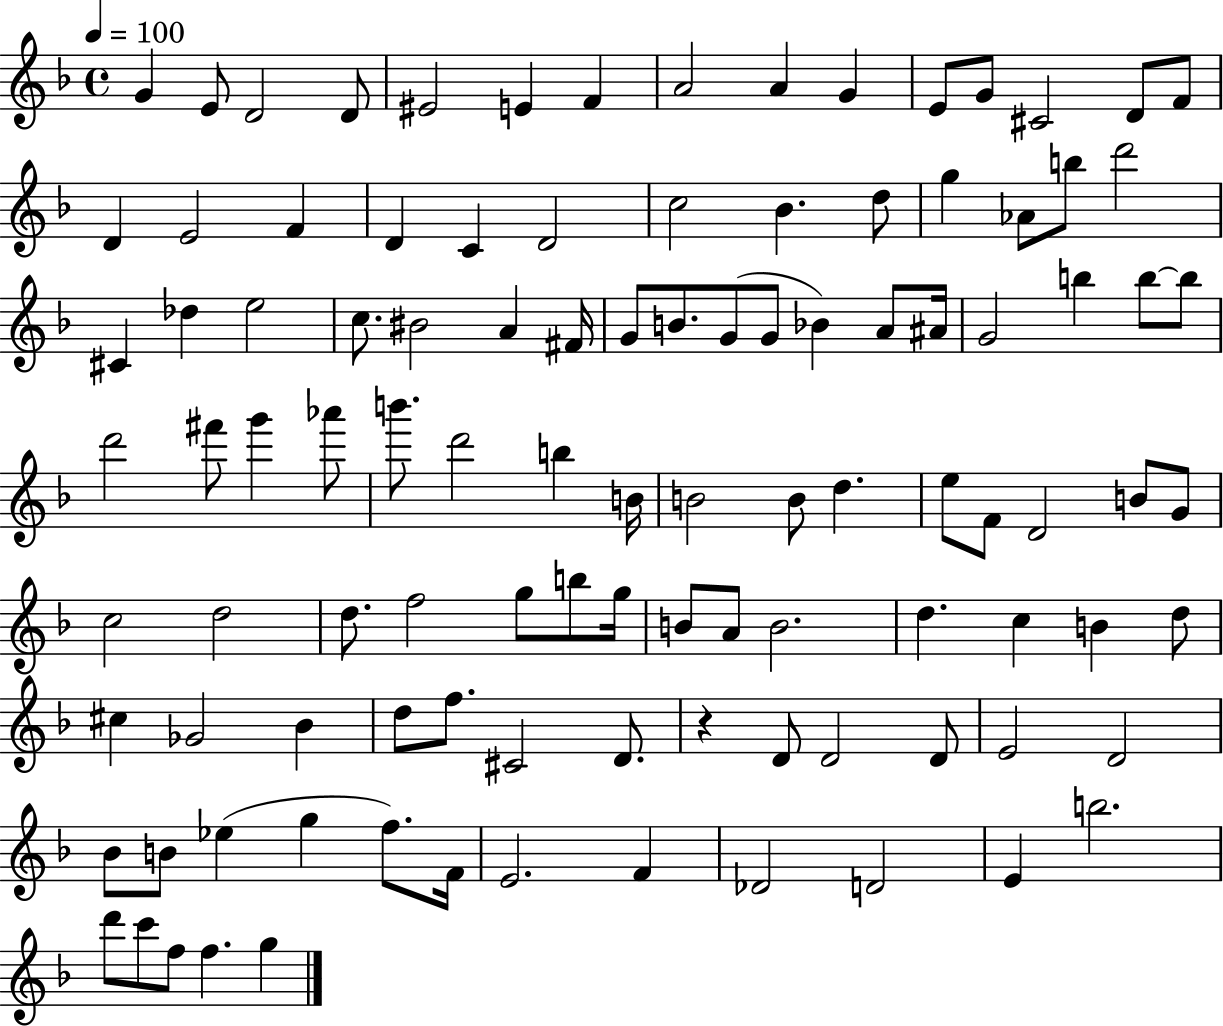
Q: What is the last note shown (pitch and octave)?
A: G5